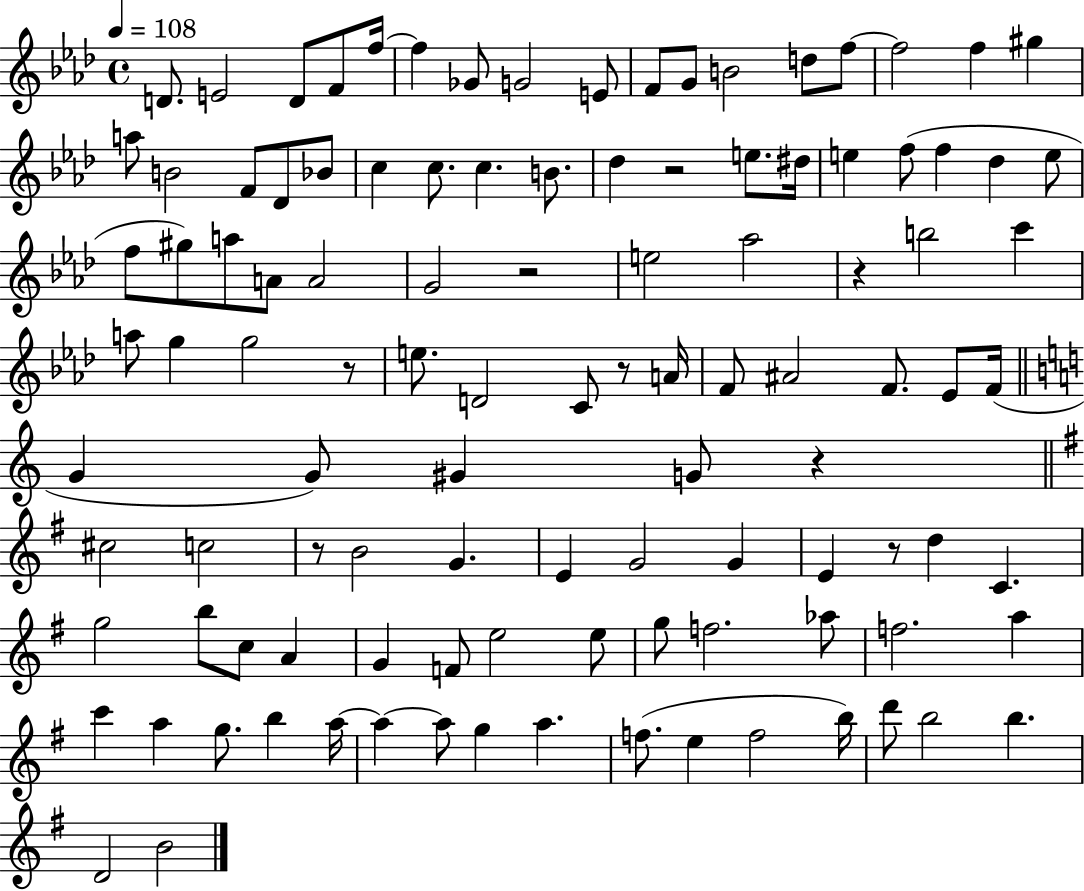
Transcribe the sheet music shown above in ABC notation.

X:1
T:
M:C
L:1/8
Q:1/4=108
K:Ab
=D3/2 =E4 =D F f/2- | f2 _G =G4 =E | F G =B4 =d f- | f4 f2 ^g2 |
=a =B4 F D _B | c2 c3/2 c3 =B3/2 | d2 z4 =e3/2 ^d/2 | =e2 (f f2 d2 =e |
f ^g) =a =A =A4 | G4 z4 | =e4 a4 | z2 =b4 c'2 |
=a g2 g4 z | =e3/2 =D4 C z =A/2 | F ^A4 F3/2 E (F/2 ||
K:C
G2 G) ^G2 =G z2 ||
K:Em
^c4 =c4 | z B4 G3 | E2 G4 G2 | E2 z d2 C3 |
g4 b c A2 | G2 =F e4 e | g =f6 _a | =f6 a2 |
c'2 a2 g3/2 b2 a/2- | a2- a g2 a3 | (=f3/2 e2 =f4 b/2) | d' b4 b3 |
D4 B4 |]